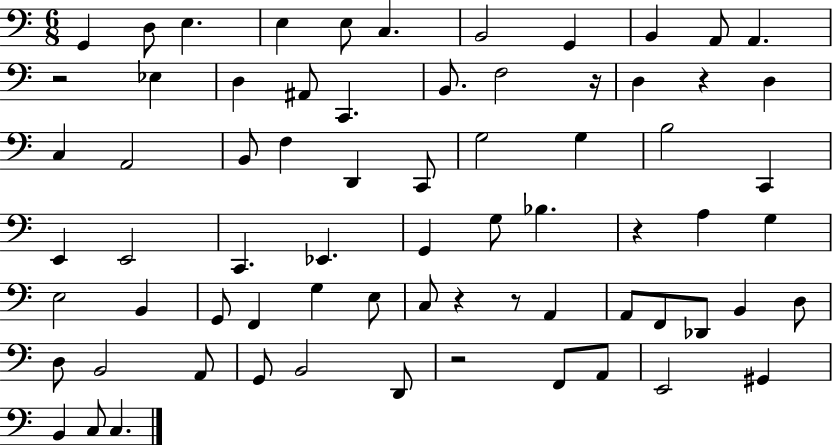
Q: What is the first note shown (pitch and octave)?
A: G2